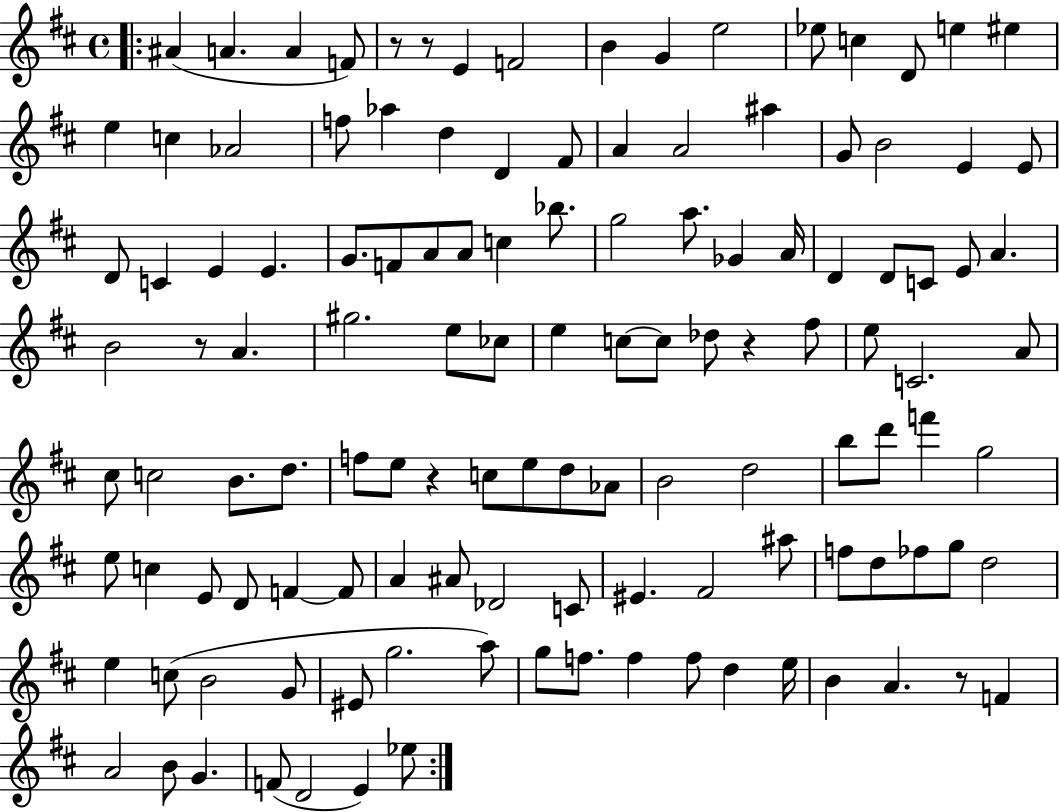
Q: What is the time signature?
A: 4/4